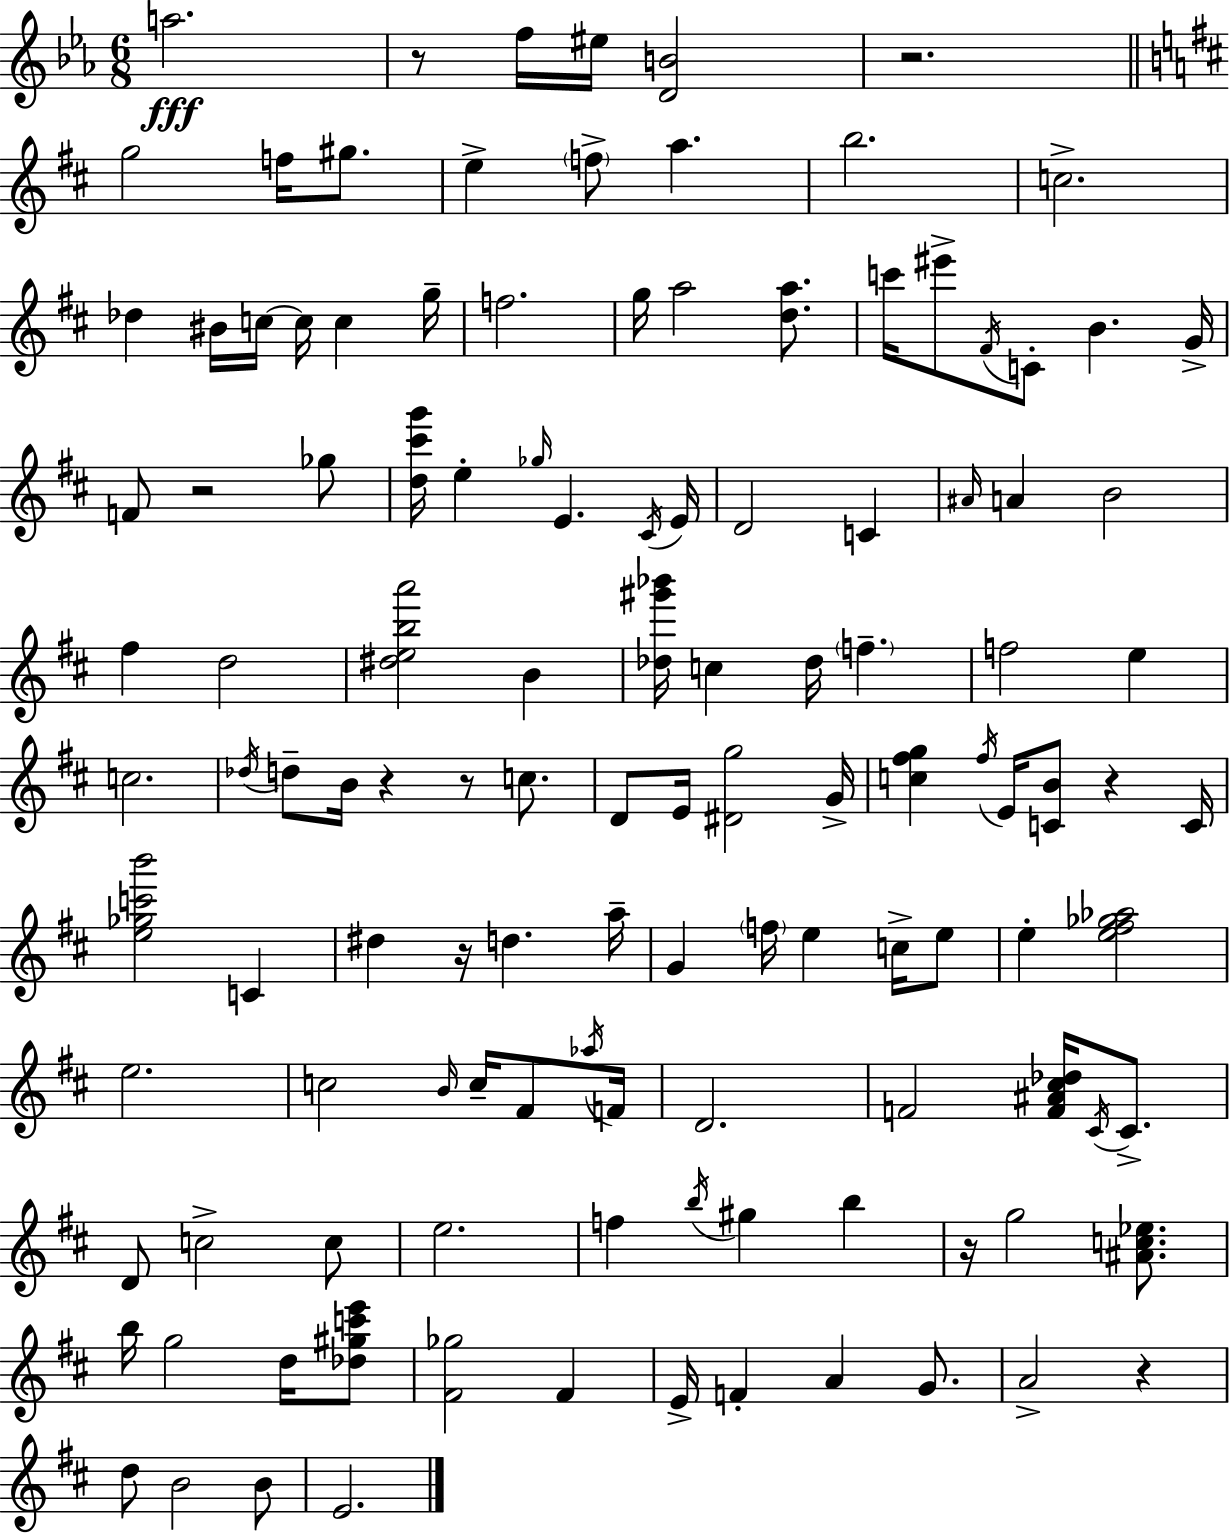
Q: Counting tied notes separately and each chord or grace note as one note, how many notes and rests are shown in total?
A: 123